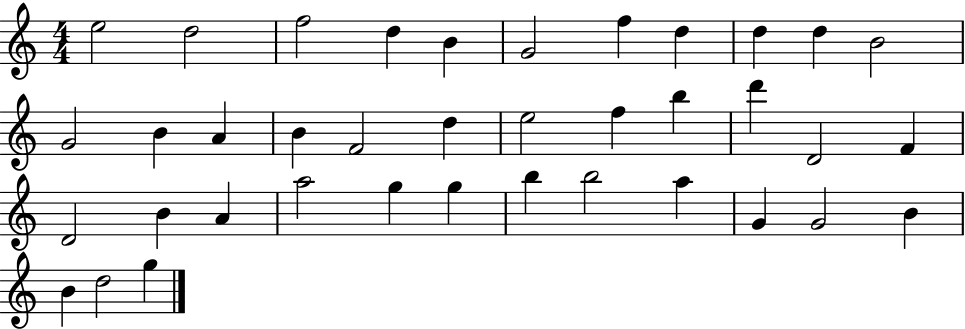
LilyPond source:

{
  \clef treble
  \numericTimeSignature
  \time 4/4
  \key c \major
  e''2 d''2 | f''2 d''4 b'4 | g'2 f''4 d''4 | d''4 d''4 b'2 | \break g'2 b'4 a'4 | b'4 f'2 d''4 | e''2 f''4 b''4 | d'''4 d'2 f'4 | \break d'2 b'4 a'4 | a''2 g''4 g''4 | b''4 b''2 a''4 | g'4 g'2 b'4 | \break b'4 d''2 g''4 | \bar "|."
}